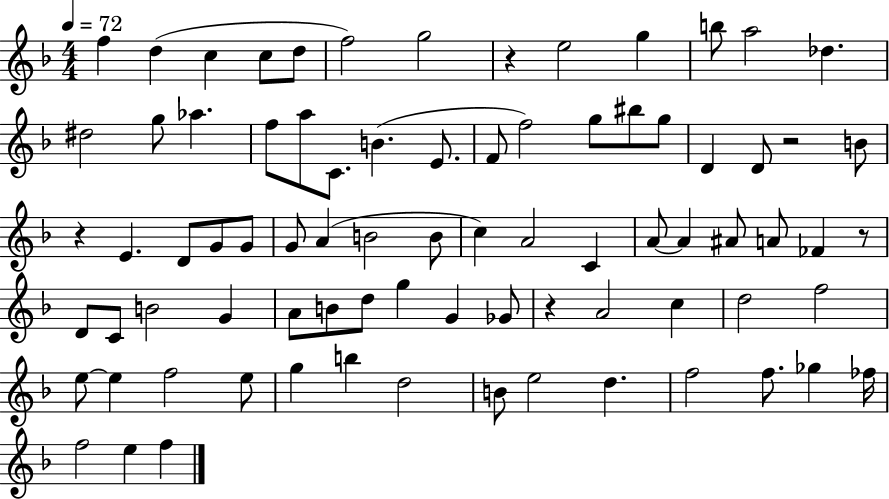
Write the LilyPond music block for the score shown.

{
  \clef treble
  \numericTimeSignature
  \time 4/4
  \key f \major
  \tempo 4 = 72
  f''4 d''4( c''4 c''8 d''8 | f''2) g''2 | r4 e''2 g''4 | b''8 a''2 des''4. | \break dis''2 g''8 aes''4. | f''8 a''8 c'8. b'4.( e'8. | f'8 f''2) g''8 bis''8 g''8 | d'4 d'8 r2 b'8 | \break r4 e'4. d'8 g'8 g'8 | g'8 a'4( b'2 b'8 | c''4) a'2 c'4 | a'8~ a'4 ais'8 a'8 fes'4 r8 | \break d'8 c'8 b'2 g'4 | a'8 b'8 d''8 g''4 g'4 ges'8 | r4 a'2 c''4 | d''2 f''2 | \break e''8~ e''4 f''2 e''8 | g''4 b''4 d''2 | b'8 e''2 d''4. | f''2 f''8. ges''4 fes''16 | \break f''2 e''4 f''4 | \bar "|."
}